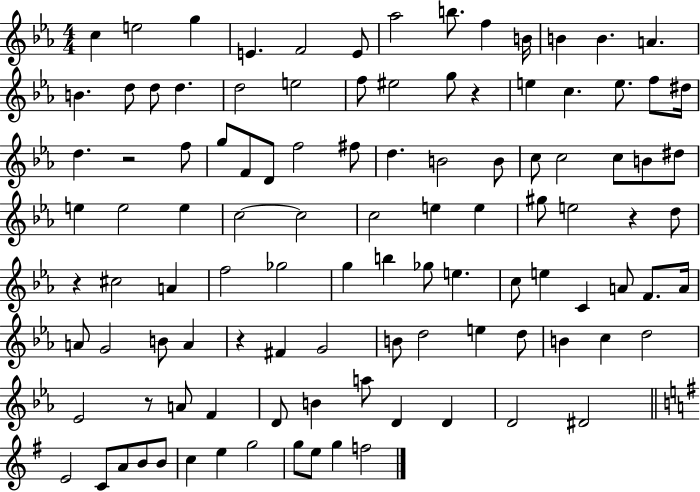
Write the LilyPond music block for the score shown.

{
  \clef treble
  \numericTimeSignature
  \time 4/4
  \key ees \major
  c''4 e''2 g''4 | e'4. f'2 e'8 | aes''2 b''8. f''4 b'16 | b'4 b'4. a'4. | \break b'4. d''8 d''8 d''4. | d''2 e''2 | f''8 eis''2 g''8 r4 | e''4 c''4. e''8. f''8 dis''16 | \break d''4. r2 f''8 | g''8 f'8 d'8 f''2 fis''8 | d''4. b'2 b'8 | c''8 c''2 c''8 b'8 dis''8 | \break e''4 e''2 e''4 | c''2~ c''2 | c''2 e''4 e''4 | gis''8 e''2 r4 d''8 | \break r4 cis''2 a'4 | f''2 ges''2 | g''4 b''4 ges''8 e''4. | c''8 e''4 c'4 a'8 f'8. a'16 | \break a'8 g'2 b'8 a'4 | r4 fis'4 g'2 | b'8 d''2 e''4 d''8 | b'4 c''4 d''2 | \break ees'2 r8 a'8 f'4 | d'8 b'4 a''8 d'4 d'4 | d'2 dis'2 | \bar "||" \break \key g \major e'2 c'8 a'8 b'8 b'8 | c''4 e''4 g''2 | g''8 e''8 g''4 f''2 | \bar "|."
}